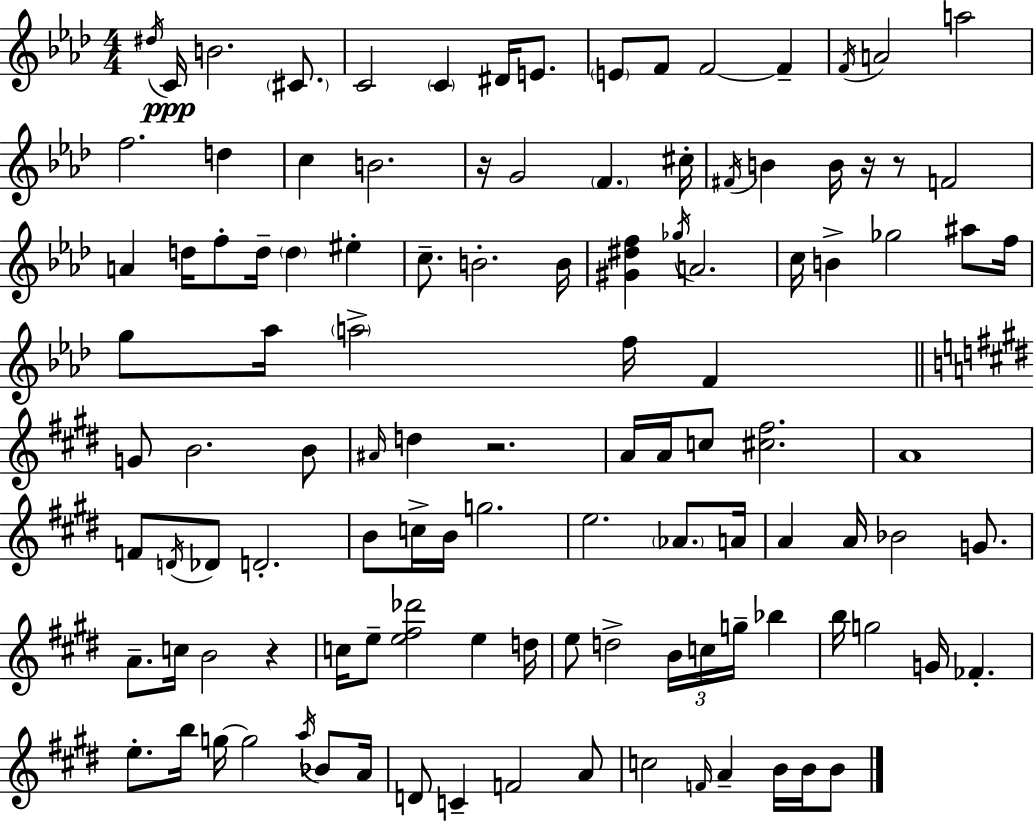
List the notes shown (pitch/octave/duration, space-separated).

{D#5/s} C4/s B4/h. C#4/e. C4/h C4/q D#4/s E4/e. E4/e F4/e F4/h F4/q {F4/s} A4/h A5/h F5/h. D5/q C5/q B4/h. R/s G4/h F4/q. C#5/s {F#4/s} B4/q B4/s R/s R/e F4/h A4/q D5/s F5/e D5/s D5/q E#5/q C5/e. B4/h. B4/s [G#4,D#5,F5]/q {Gb5/s} A4/h. C5/s B4/q Gb5/h A#5/e F5/s G5/e Ab5/s A5/h F5/s F4/q G4/e B4/h. B4/e {A#4/s} D5/q R/h. A4/s A4/s C5/e [C#5,F#5]/h. A4/w F4/e {D4/s} Db4/e D4/h. B4/e C5/s B4/s G5/h. E5/h. Ab4/e. A4/s A4/q A4/s Bb4/h G4/e. A4/e. C5/s B4/h R/q C5/s E5/e [E5,F#5,Db6]/h E5/q D5/s E5/e D5/h 3(B4/s C5/s G5/s) Bb5/q B5/s G5/h G4/s Fb4/q. E5/e. B5/s G5/s G5/h {A5/s} Bb4/e A4/s D4/e C4/q F4/h A4/e C5/h {F4/s} A4/q B4/s B4/s B4/e